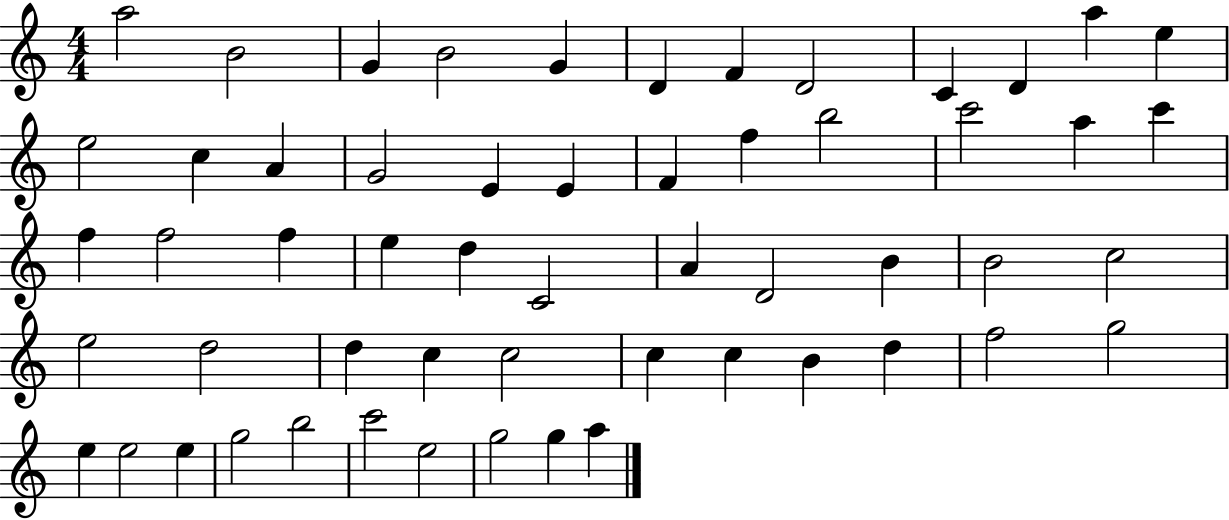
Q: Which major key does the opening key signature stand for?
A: C major